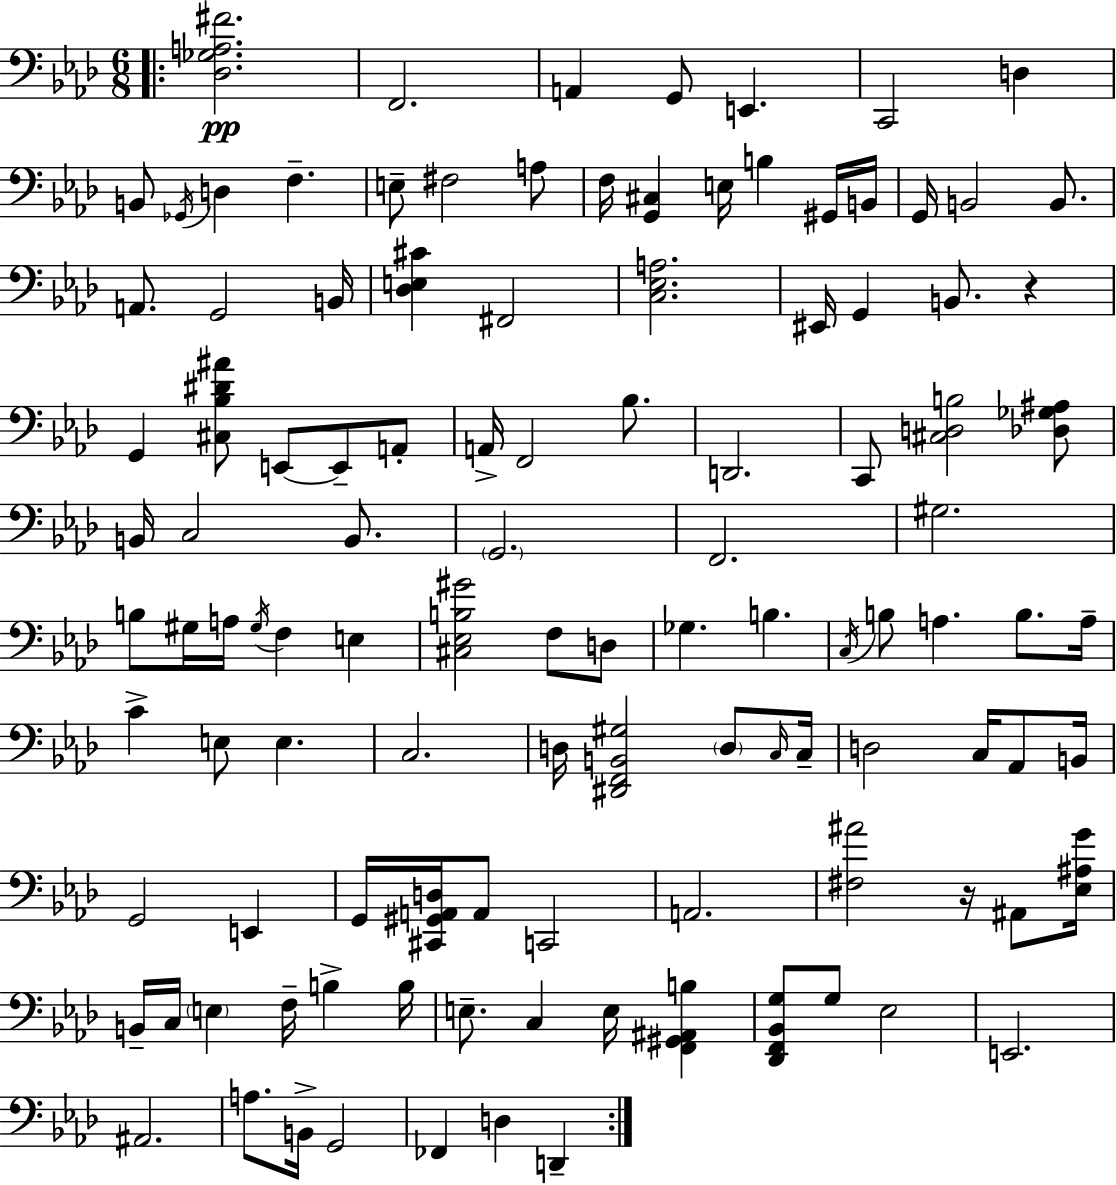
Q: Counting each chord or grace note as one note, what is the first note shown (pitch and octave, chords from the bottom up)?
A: [Db3,Gb3,A3,F#4]